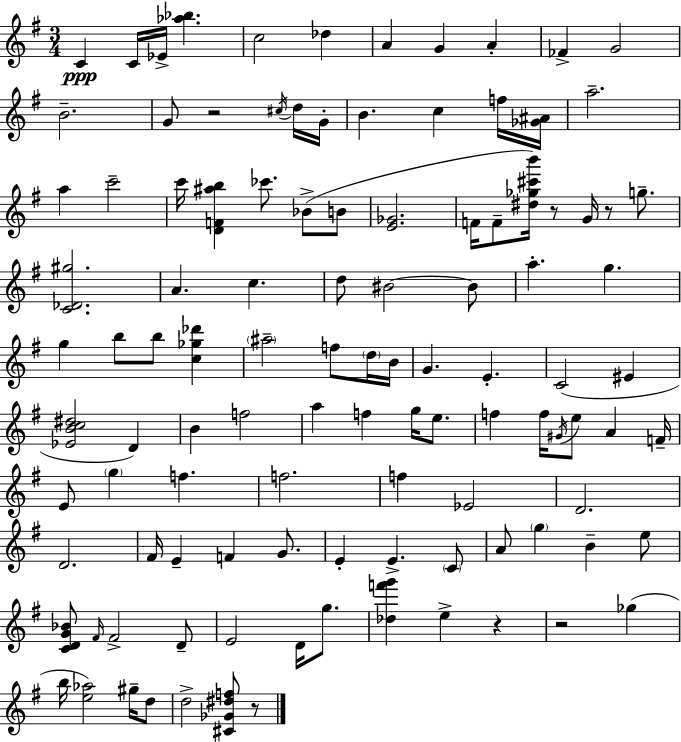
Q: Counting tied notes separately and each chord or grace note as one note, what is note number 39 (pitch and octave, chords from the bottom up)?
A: B#4